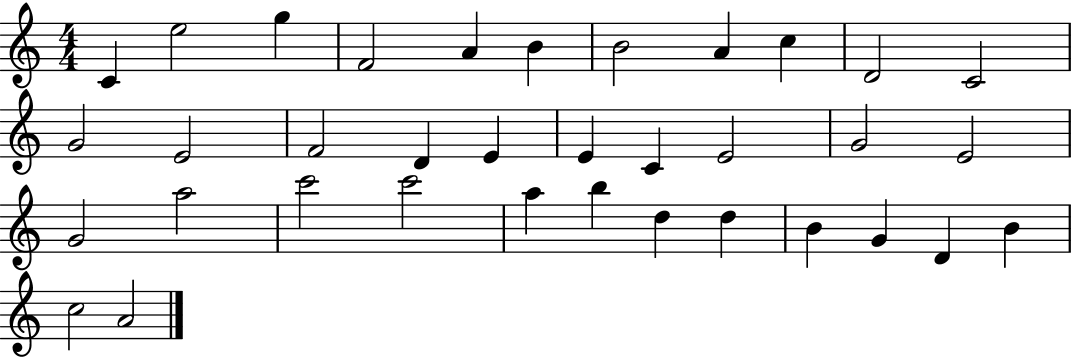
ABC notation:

X:1
T:
M:4/4
L:1/8
K:C
C2 e4 g2 | F4 A2 B2 | B4 A2 c2 | D4 C4 |
G4 E4 | F4 D2 E2 | E2 C2 E4 | G4 E4 |
G4 a4 | c'4 c'4 | a2 b2 d2 d2 | B2 G2 D2 B2 |
c4 A4 |]